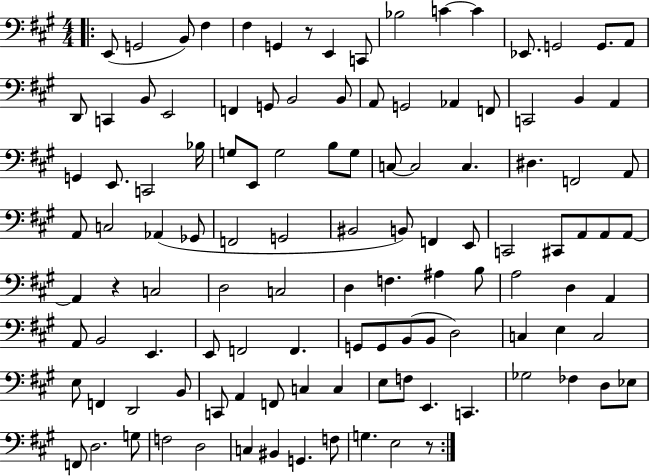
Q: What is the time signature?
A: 4/4